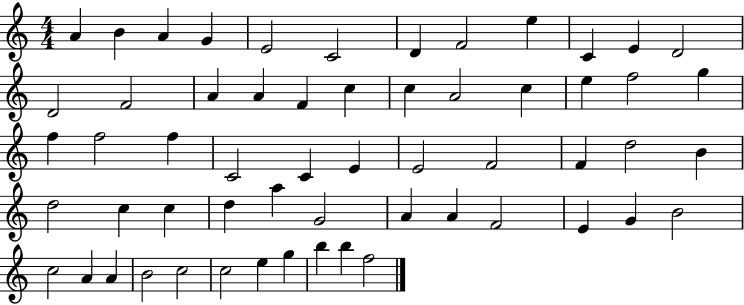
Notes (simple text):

A4/q B4/q A4/q G4/q E4/h C4/h D4/q F4/h E5/q C4/q E4/q D4/h D4/h F4/h A4/q A4/q F4/q C5/q C5/q A4/h C5/q E5/q F5/h G5/q F5/q F5/h F5/q C4/h C4/q E4/q E4/h F4/h F4/q D5/h B4/q D5/h C5/q C5/q D5/q A5/q G4/h A4/q A4/q F4/h E4/q G4/q B4/h C5/h A4/q A4/q B4/h C5/h C5/h E5/q G5/q B5/q B5/q F5/h